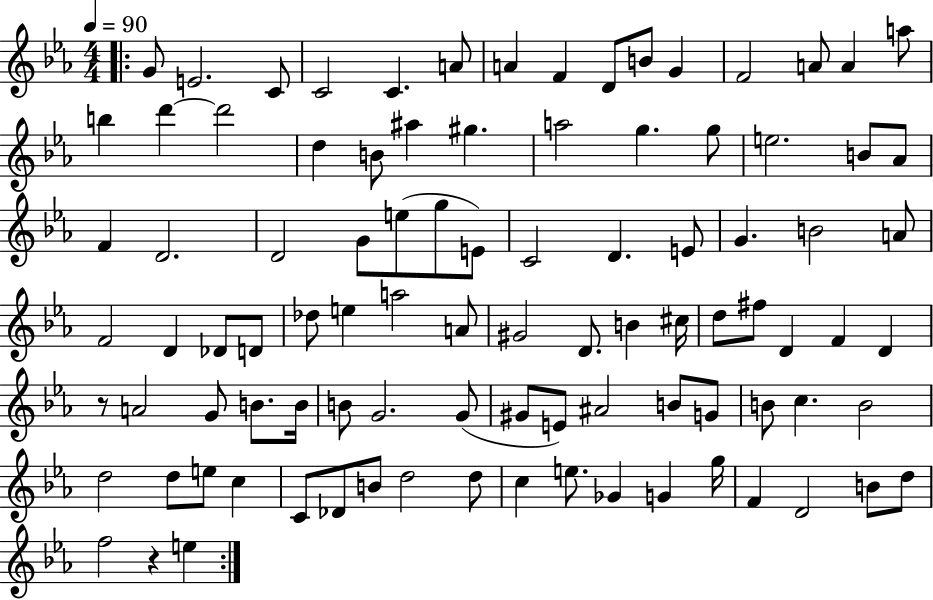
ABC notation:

X:1
T:
M:4/4
L:1/8
Q:1/4=90
K:Eb
|: G =E6 C | C4 C3 =A | =A2 F2 D =B G2 | F4 =A =A2 =a |
=b2 d'2- d'4 | d2 =B ^a2 ^g3 | =a4 g3 g | =e6 =B A |
F2 D6 | D4 G (=e g =E) | C4 D3 =E | G3 =B4 =A |
F4 D2 _D =D | _d =e2 =a4 =A | ^G4 D3/2 =B2 ^c/2 | d ^f D2 =F2 D2 |
z =A4 G =B3/2 =B/2 | =B G6 (G | ^G =E) ^A4 =B =G | =B c3 =B4 |
d4 d =e c2 | C _D =B =d4 =d | c2 =e3/2 _G2 =G2 =g/2 | F2 D4 =B d |
f4 z2 =e2 :|